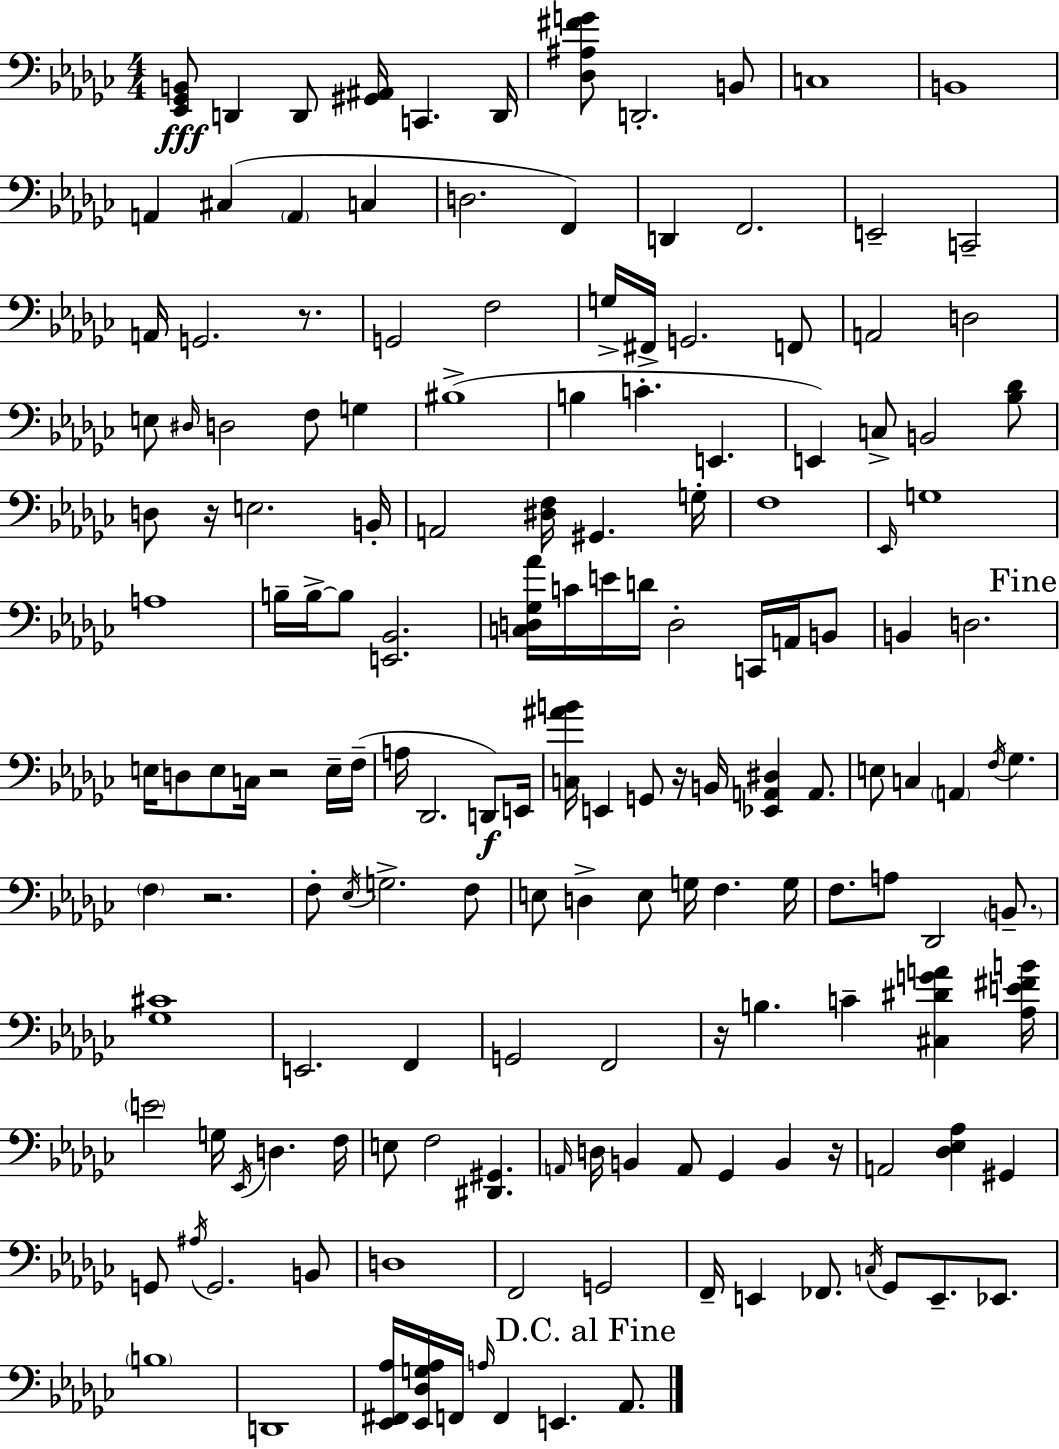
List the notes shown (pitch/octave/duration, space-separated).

[Eb2,Gb2,B2]/e D2/q D2/e [G#2,A#2]/s C2/q. D2/s [Db3,A#3,F#4,G4]/e D2/h. B2/e C3/w B2/w A2/q C#3/q A2/q C3/q D3/h. F2/q D2/q F2/h. E2/h C2/h A2/s G2/h. R/e. G2/h F3/h G3/s F#2/s G2/h. F2/e A2/h D3/h E3/e {D#3/s} D3/h F3/e G3/q B#3/w B3/q C4/q. E2/q. E2/q C3/e B2/h [Bb3,Db4]/e D3/e R/s E3/h. B2/s A2/h [D#3,F3]/s G#2/q. G3/s F3/w {Eb2/s} G3/w A3/w B3/s B3/s B3/e [E2,Bb2]/h. [C3,D3,Gb3,Ab4]/s C4/s E4/s D4/s D3/h C2/s A2/s B2/e B2/q D3/h. E3/s D3/e E3/e C3/s R/h E3/s F3/s A3/s Db2/h. D2/e E2/s [C3,A#4,B4]/s E2/q G2/e R/s B2/s [Eb2,A2,D#3]/q A2/e. E3/e C3/q A2/q {F3/s} Gb3/q. F3/q R/h. F3/e {Eb3/s} G3/h. F3/e E3/e D3/q E3/e G3/s F3/q. G3/s F3/e. A3/e Db2/h B2/e. [Gb3,C#4]/w E2/h. F2/q G2/h F2/h R/s B3/q. C4/q [C#3,D#4,G4,A4]/q [Ab3,E4,F#4,B4]/s E4/h G3/s {Eb2/s} D3/q. F3/s E3/e F3/h [D#2,G#2]/q. {A2/s} D3/s B2/q A2/e Gb2/q B2/q R/s A2/h [Db3,Eb3,Ab3]/q G#2/q G2/e {A#3/s} G2/h. B2/e D3/w F2/h G2/h F2/s E2/q Fb2/e. {C3/s} Gb2/e E2/e. Eb2/e. B3/w D2/w [Eb2,F#2,Ab3]/s [Eb2,Db3,G3,Ab3]/s F2/s {A3/s} F2/q E2/q. Ab2/e.